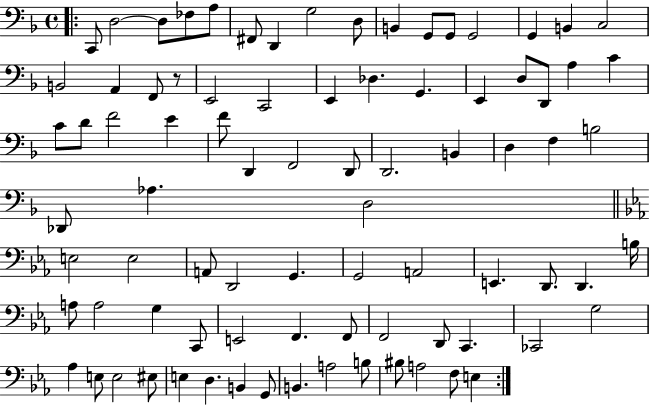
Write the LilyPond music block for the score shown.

{
  \clef bass
  \time 4/4
  \defaultTimeSignature
  \key f \major
  \repeat volta 2 { \bar ".|:" c,8 d2~ d8 fes8 a8 | fis,8 d,4 g2 d8 | b,4 g,8 g,8 g,2 | g,4 b,4 c2 | \break b,2 a,4 f,8 r8 | e,2 c,2 | e,4 des4. g,4. | e,4 d8 d,8 a4 c'4 | \break c'8 d'8 f'2 e'4 | f'8 d,4 f,2 d,8 | d,2. b,4 | d4 f4 b2 | \break des,8 aes4. d2 | \bar "||" \break \key c \minor e2 e2 | a,8 d,2 g,4. | g,2 a,2 | e,4. d,8. d,4. b16 | \break a8 a2 g4 c,8 | e,2 f,4. f,8 | f,2 d,8 c,4. | ces,2 g2 | \break aes4 e8 e2 eis8 | e4 d4. b,4 g,8 | b,4. a2 b8 | bis8 a2 f8 e4 | \break }
}